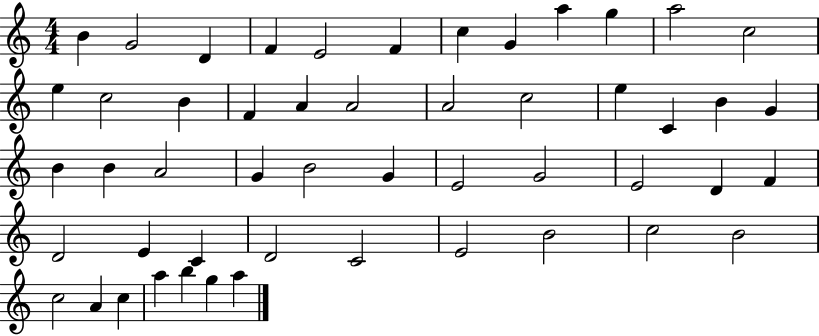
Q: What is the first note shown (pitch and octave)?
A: B4